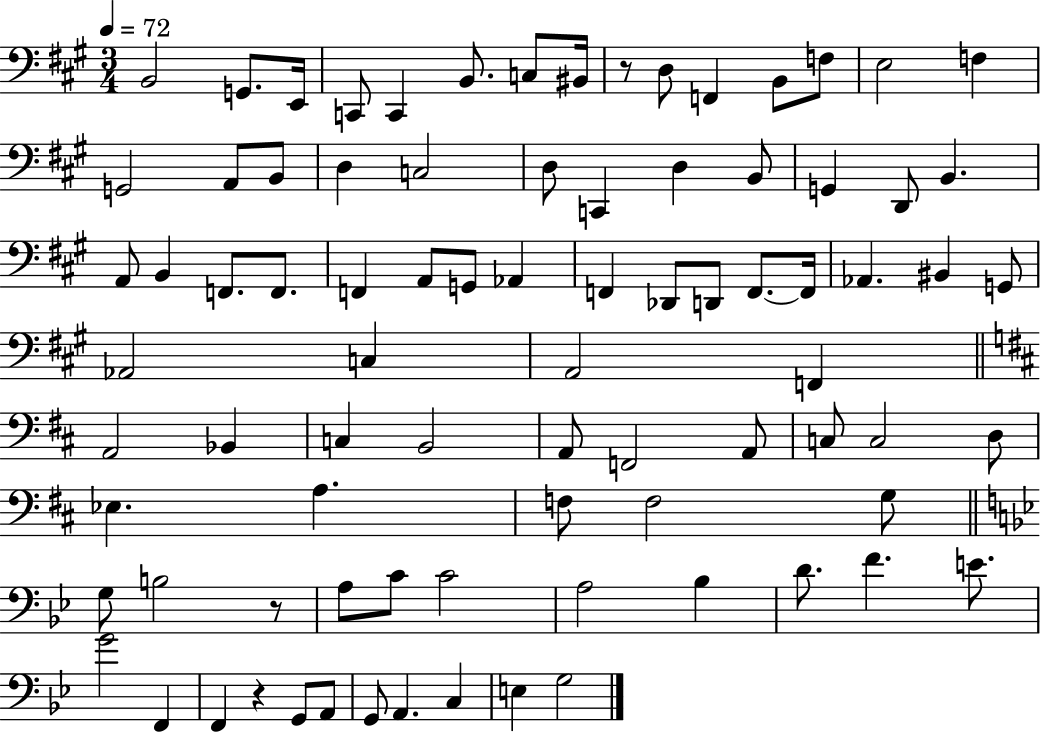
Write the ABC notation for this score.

X:1
T:
M:3/4
L:1/8
Q:1/4=72
K:A clef=bass
B,,4 =G,,3/2 E,,/2 | =C,, =C,,2 B,,3/2 =C, ^B,,/2 | z D, =F,,2 B,, =F, | E,4 =F,2 |
=G,,4 A,, B,, | D,2 =C,4 | D, =C,,2 D,2 B,, | =G,,2 D,, B,,3 |
A,, B,,2 =F,,3/2 =F,,3/2 | =F,,2 A,, =G,, _A,,2 | =F,,2 _D,, =D,, =F,,3/2- =F,,/2 | _A,,3 ^B,,2 =G,, |
_A,,4 =C,2 | A,,4 =F,,2 ||
K:D clef=bass
A,,4 _B,,2 | =C,2 B,,4 | A,, =F,,4 A,, | =C, =C,4 D, |
_E,3 A,3 | =F, =F,4 G, ||
K:Gm clef=bass
G, =B,4 z | A, C C4 | A,4 B,2 | D3/2 F3 =E3/2 |
G4 F,,2 | F,,2 z2 G,, A,, | G,, A,,3 C,2 | =E,2 G,4 |]